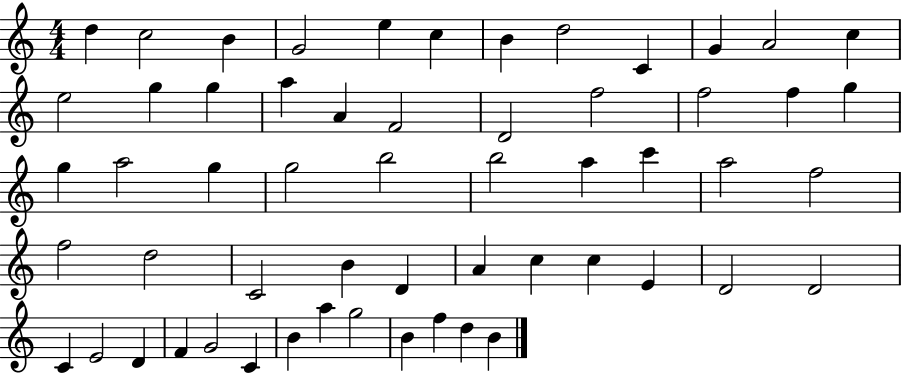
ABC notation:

X:1
T:
M:4/4
L:1/8
K:C
d2 c4 B2 | G4 e2 c2 | B2 d4 C2 | G2 A4 c2 |
e4 g2 g2 | a2 A2 F4 | D4 f4 | f4 f2 g2 |
g2 a4 g2 | g4 b4 | b4 a2 c'2 | a4 f4 |
f4 d4 | C4 B2 D2 | A2 c2 c2 E2 | D4 D4 |
C2 E4 D2 | F2 G4 C2 | B2 a2 g4 | B2 f2 d2 B2 |]